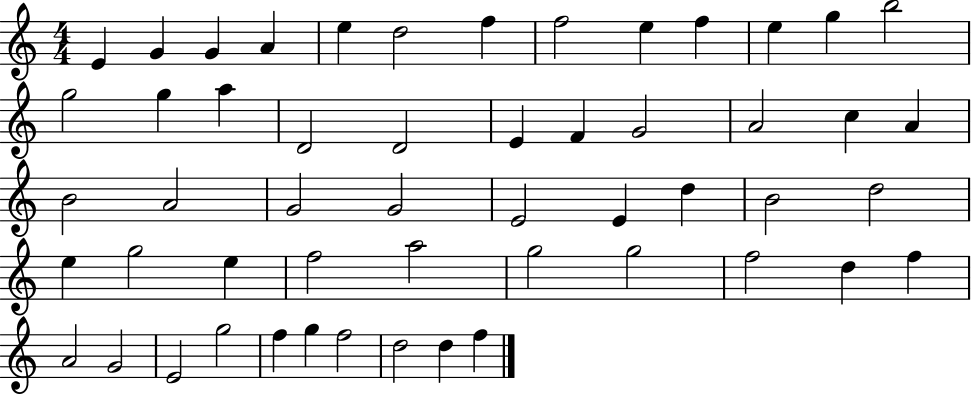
X:1
T:
M:4/4
L:1/8
K:C
E2 G2 G2 A2 | e2 d4 f2 | f4 e2 f2 | e2 g2 b4 |
g4 g2 a2 | D4 D4 | E2 F2 G4 | A4 c2 A2 |
B4 A4 | G4 G4 | E4 E2 d2 | B4 d4 |
e2 g4 e2 | f4 a4 | g4 g4 | f4 d2 f2 |
A4 G4 | E4 g4 | f2 g2 f4 | d4 d2 f2 |]